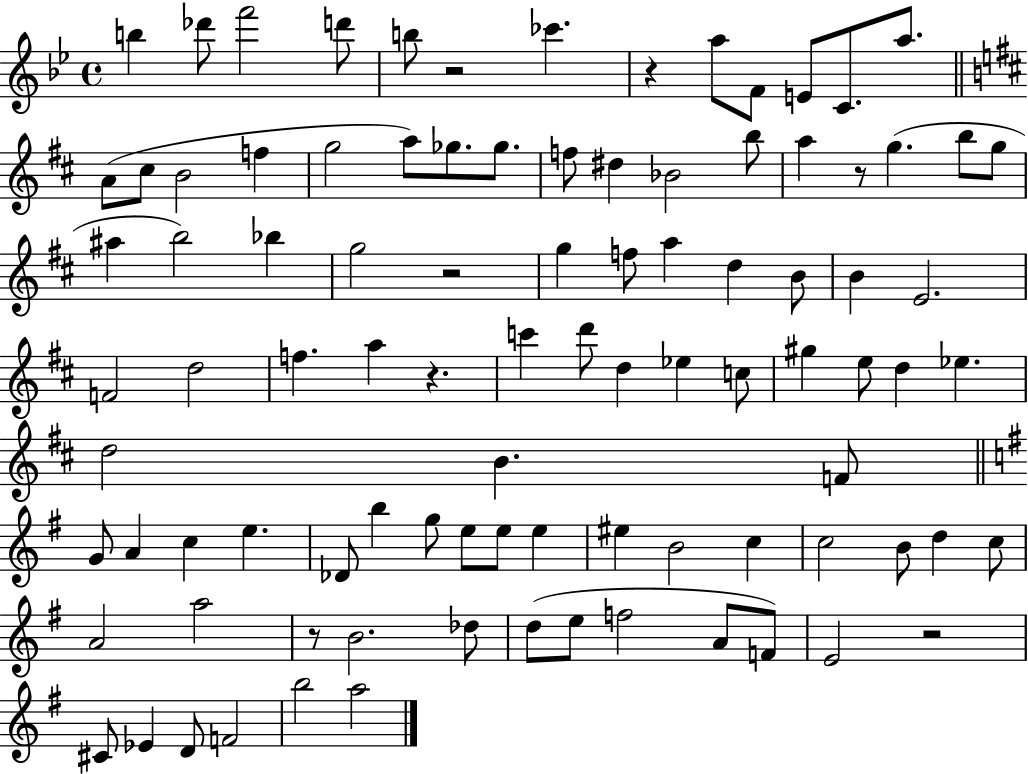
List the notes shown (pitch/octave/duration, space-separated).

B5/q Db6/e F6/h D6/e B5/e R/h Cb6/q. R/q A5/e F4/e E4/e C4/e. A5/e. A4/e C#5/e B4/h F5/q G5/h A5/e Gb5/e. Gb5/e. F5/e D#5/q Bb4/h B5/e A5/q R/e G5/q. B5/e G5/e A#5/q B5/h Bb5/q G5/h R/h G5/q F5/e A5/q D5/q B4/e B4/q E4/h. F4/h D5/h F5/q. A5/q R/q. C6/q D6/e D5/q Eb5/q C5/e G#5/q E5/e D5/q Eb5/q. D5/h B4/q. F4/e G4/e A4/q C5/q E5/q. Db4/e B5/q G5/e E5/e E5/e E5/q E#5/q B4/h C5/q C5/h B4/e D5/q C5/e A4/h A5/h R/e B4/h. Db5/e D5/e E5/e F5/h A4/e F4/e E4/h R/h C#4/e Eb4/q D4/e F4/h B5/h A5/h